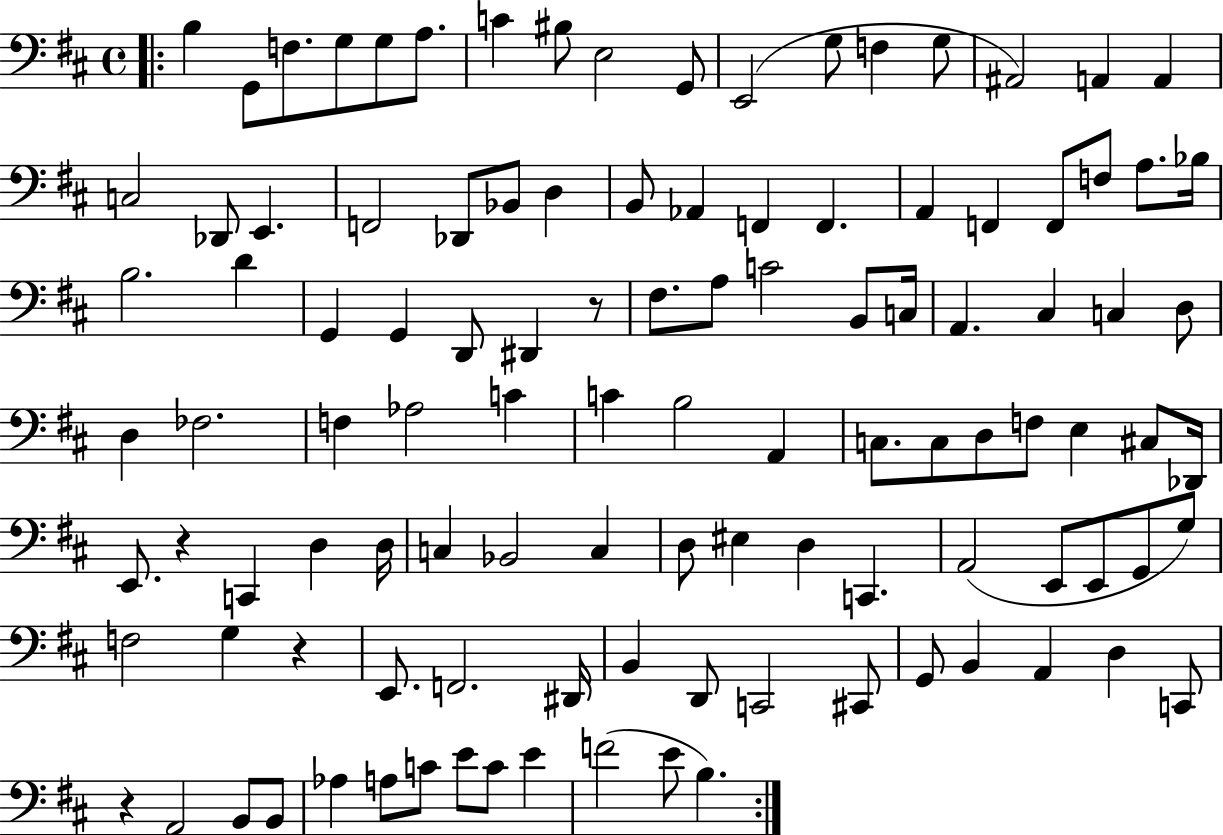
B3/q G2/e F3/e. G3/e G3/e A3/e. C4/q B#3/e E3/h G2/e E2/h G3/e F3/q G3/e A#2/h A2/q A2/q C3/h Db2/e E2/q. F2/h Db2/e Bb2/e D3/q B2/e Ab2/q F2/q F2/q. A2/q F2/q F2/e F3/e A3/e. Bb3/s B3/h. D4/q G2/q G2/q D2/e D#2/q R/e F#3/e. A3/e C4/h B2/e C3/s A2/q. C#3/q C3/q D3/e D3/q Fb3/h. F3/q Ab3/h C4/q C4/q B3/h A2/q C3/e. C3/e D3/e F3/e E3/q C#3/e Db2/s E2/e. R/q C2/q D3/q D3/s C3/q Bb2/h C3/q D3/e E#3/q D3/q C2/q. A2/h E2/e E2/e G2/e G3/e F3/h G3/q R/q E2/e. F2/h. D#2/s B2/q D2/e C2/h C#2/e G2/e B2/q A2/q D3/q C2/e R/q A2/h B2/e B2/e Ab3/q A3/e C4/e E4/e C4/e E4/q F4/h E4/e B3/q.